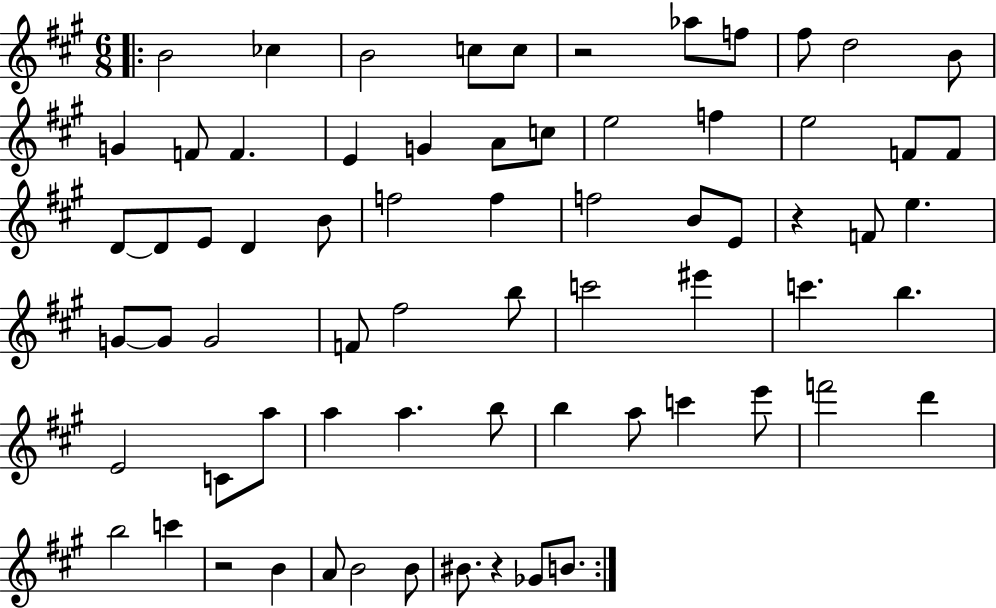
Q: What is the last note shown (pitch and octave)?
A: B4